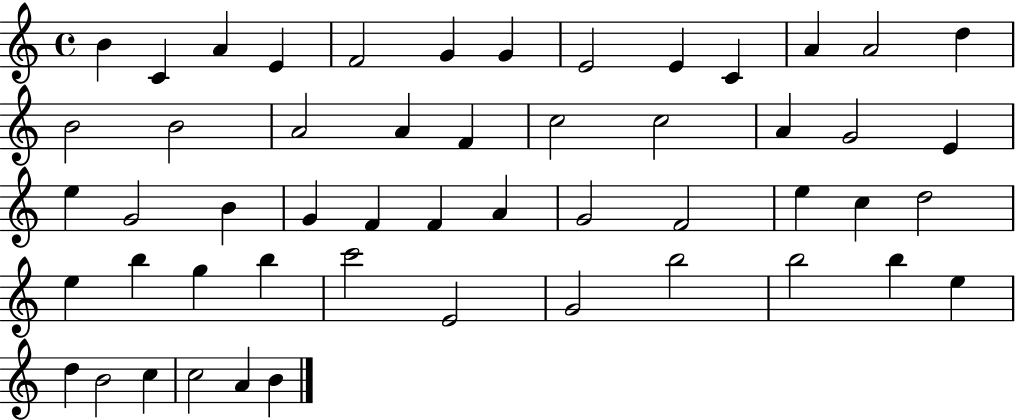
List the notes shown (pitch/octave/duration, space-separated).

B4/q C4/q A4/q E4/q F4/h G4/q G4/q E4/h E4/q C4/q A4/q A4/h D5/q B4/h B4/h A4/h A4/q F4/q C5/h C5/h A4/q G4/h E4/q E5/q G4/h B4/q G4/q F4/q F4/q A4/q G4/h F4/h E5/q C5/q D5/h E5/q B5/q G5/q B5/q C6/h E4/h G4/h B5/h B5/h B5/q E5/q D5/q B4/h C5/q C5/h A4/q B4/q